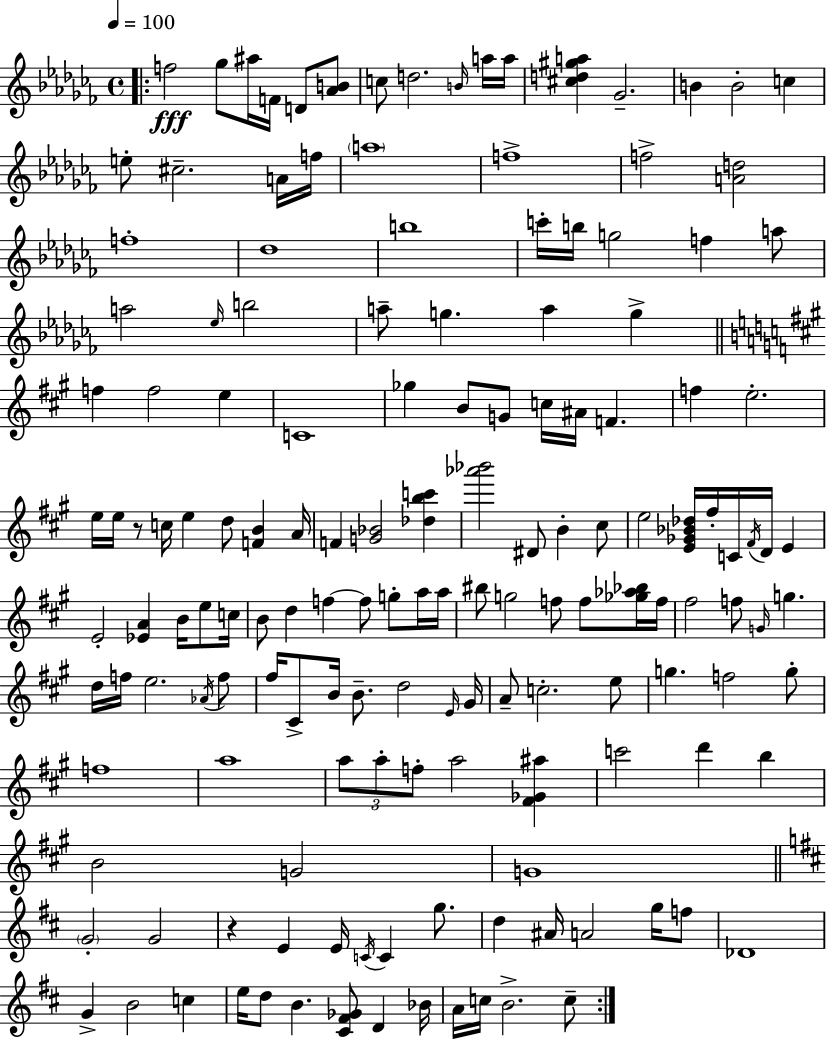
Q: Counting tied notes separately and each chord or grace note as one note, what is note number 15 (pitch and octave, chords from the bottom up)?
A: B4